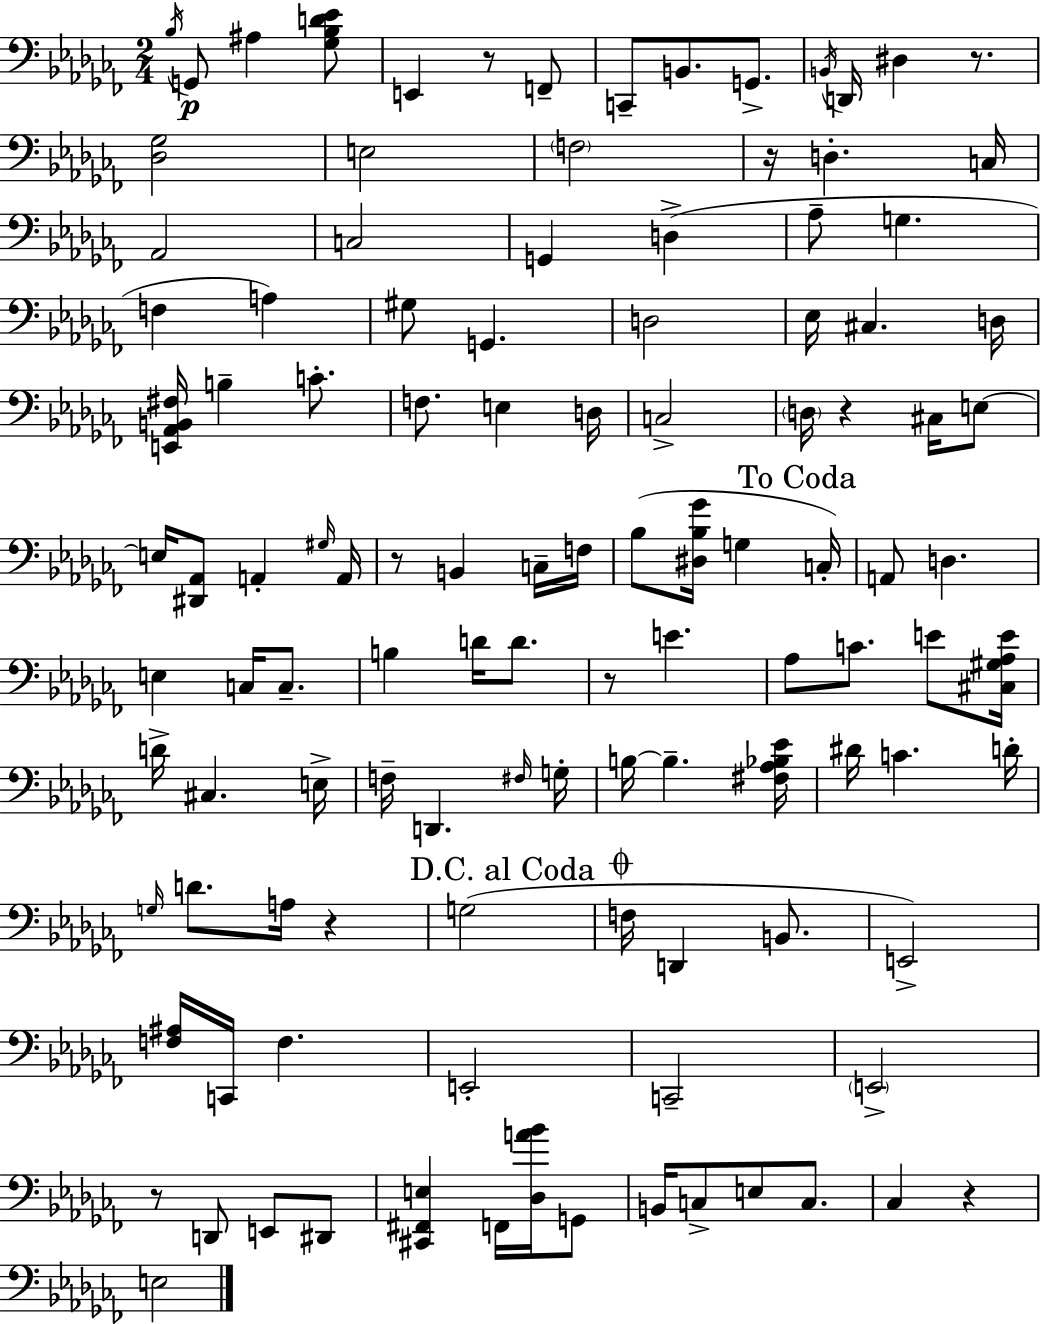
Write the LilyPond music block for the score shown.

{
  \clef bass
  \numericTimeSignature
  \time 2/4
  \key aes \minor
  \acciaccatura { bes16 }\p g,8 ais4 <ges bes d' ees'>8 | e,4 r8 f,8-- | c,8-- b,8. g,8.-> | \acciaccatura { b,16 } d,16 dis4 r8. | \break <des ges>2 | e2 | \parenthesize f2 | r16 d4.-. c16 | \break aes,2 | c2 | g,4 d4->( | aes8-- g4. | \break f4 a4) | gis8 g,4. | d2 | ees16 cis4. d16 | \break <e, aes, b, fis>16 b4-- c'8.-. | f8. e4 d16 | c2-> | \parenthesize d16 r4 cis16 e8~ | \break e16 <dis, aes,>8 a,4-. \grace { gis16 } a,16 | r8 b,4 c16-- f16 | bes8( <dis bes ges'>16 g4 c16-.) | \once \override Score.RehearsalMark.break-visibility = #begin-of-line-invisible \once \override Score.RehearsalMark.self-alignment-X = #RIGHT \mark "To Coda" a,8 d4. | \break e4 c16 c8.-- | b4 d'16 d'8. | r8 e'4. | aes8 c'8. e'8 <cis gis aes e'>16 | \break d'16-> cis4. e16-> | f16-- d,4. \grace { fis16 } g16-. | b16~ b4.-- <fis aes bes ees'>16 | dis'16 c'4. d'16-. | \break \grace { g16 } d'8. a16 r4 | g2( | \once \override Score.RehearsalMark.break-visibility = #begin-of-line-invisible \once \override Score.RehearsalMark.self-alignment-X = #RIGHT \mark "D.C. al Coda" <>^\markup { \musicglyph "scripts.coda" } f16 d,4 b,8. | e,2->) | \break <f ais>16 c,16 f4. | e,2-. | c,2-- | \parenthesize e,2-> | \break r8 d,8 e,8 dis,8 | <cis, fis, e>4 f,16 <des a' bes'>16 g,8 | b,16 c8-> e8 c8. | ces4 r4 | \break e2 | \bar "|."
}